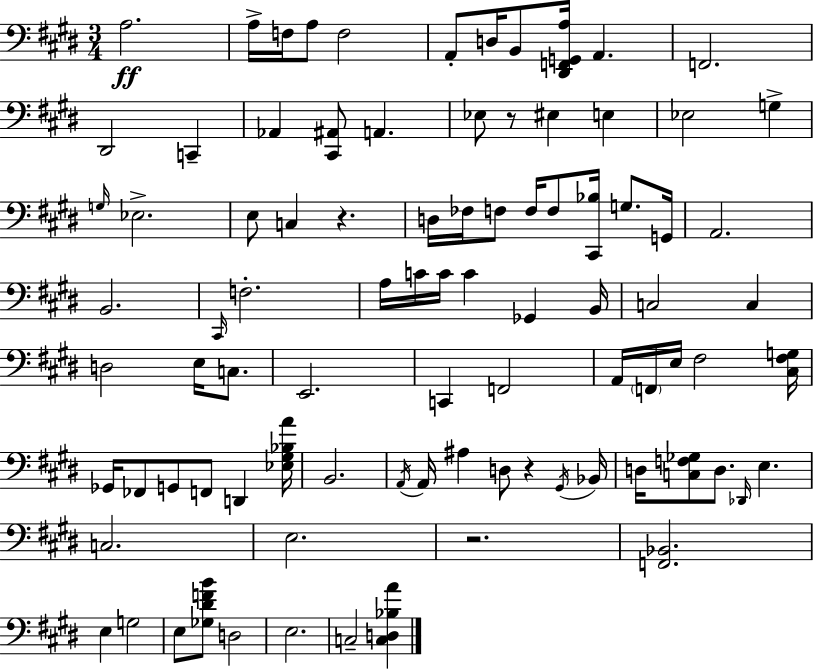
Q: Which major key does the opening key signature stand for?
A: E major